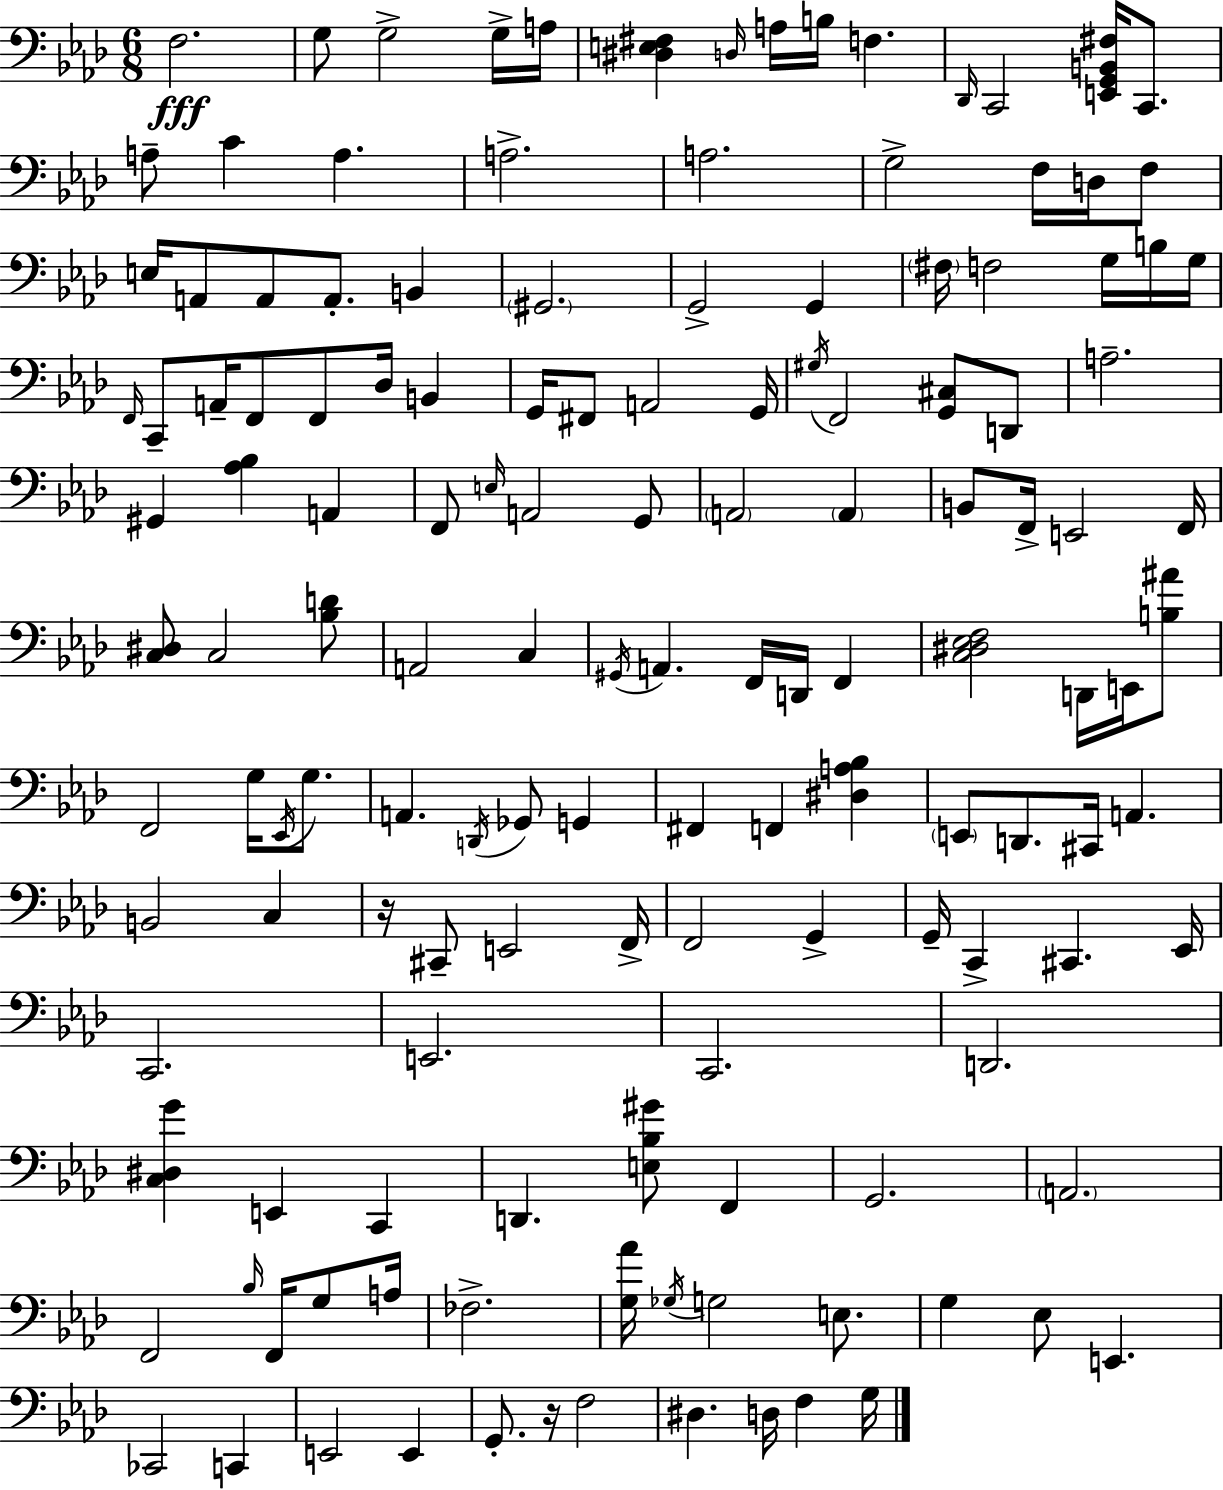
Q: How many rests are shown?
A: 2